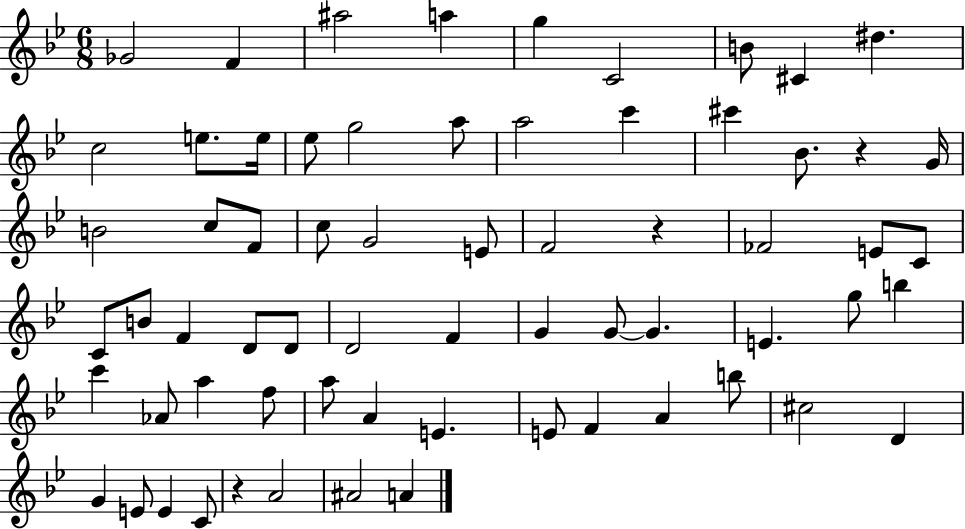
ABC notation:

X:1
T:
M:6/8
L:1/8
K:Bb
_G4 F2 | ^a4 =a2 | g2 C4 | =B ^C2 ^d3 |
c4 =e3/2 =e/2 | e g4 a | a4 c'2 | ^c'2 B3/2 z2 G/2 |
=B4 c F | c G4 =E | F4 z2 | _F4 =E C |
C =B F2 D D | D4 F2 | G2 G- G3 | =E3 g =b2 |
c'2 _A =a2 f | a A2 =E3 | =E F2 A2 =b | ^c4 D2 |
G2 =E =E2 C | z2 A4 | ^A4 =A2 |]